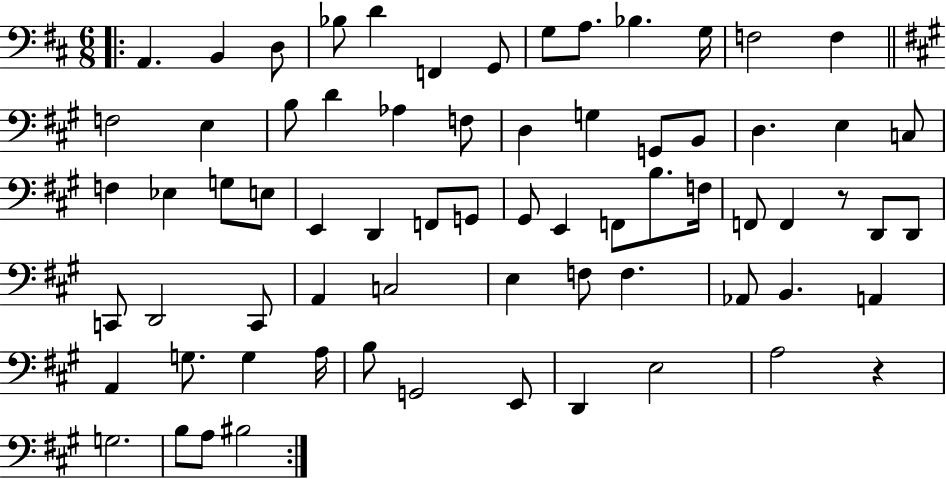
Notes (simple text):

A2/q. B2/q D3/e Bb3/e D4/q F2/q G2/e G3/e A3/e. Bb3/q. G3/s F3/h F3/q F3/h E3/q B3/e D4/q Ab3/q F3/e D3/q G3/q G2/e B2/e D3/q. E3/q C3/e F3/q Eb3/q G3/e E3/e E2/q D2/q F2/e G2/e G#2/e E2/q F2/e B3/e. F3/s F2/e F2/q R/e D2/e D2/e C2/e D2/h C2/e A2/q C3/h E3/q F3/e F3/q. Ab2/e B2/q. A2/q A2/q G3/e. G3/q A3/s B3/e G2/h E2/e D2/q E3/h A3/h R/q G3/h. B3/e A3/e B#3/h